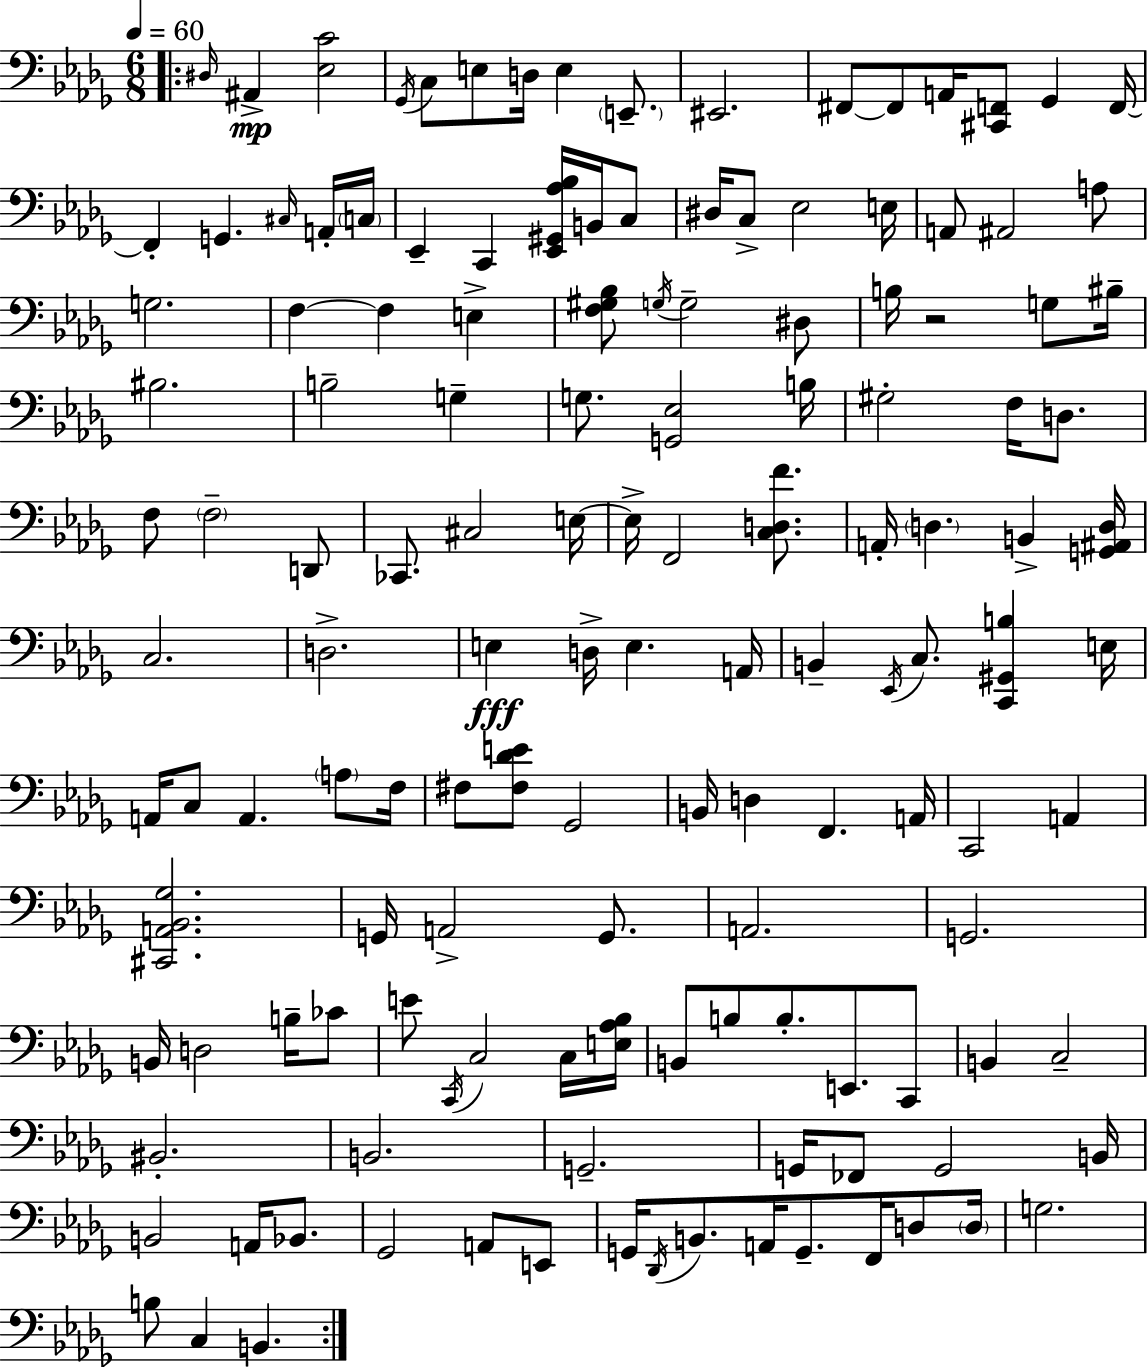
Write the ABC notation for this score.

X:1
T:
M:6/8
L:1/8
Q:1/4=60
K:Bbm clef=bass
|: {^D,/2} !mp!!accent!^A,,2 [E,C]4 | {/G,,/2} C, =E, =D,/2 =E,2 !tenuto!=E,,3/2 | ^E,,6 | ^F,,- ^F,, =A,,/2 [^C,,=F,,] G,,2 =F,,/2- |
.F,,2 =G,,3 {^C,/2} .=A,,/2 =C,/2 | !tenuto!E,,2 C,,2 [E,,^G,,A,B,]/2 =B,,/2 C, | ^D,/2 !accent!C, E,4 =E,/2 | =A,, ^A,,4 =A, |
=G,6 | F,2- F,2 !accent!=E,2 | [F,^G,B,] {/=G,/2} !tenuto!=G,4 ^D, | =B,/2 z4 =G, !tenuto!^B,/2 |
^B,6 | !tenuto!=B,4 !tenuto!=G,2 | =G,3/2 [=G,,E,]4 =B,/2 | .^G,4 F,/2 =D,3/2 |
F, !tenuto!F,4 =D,, | _C,,3/2 ^C,4 =E,/2- | !accent!=E,/2 F,,4 [C,=D,F]3/2 | .=A,,/2 =D,3 !accent!=B,,2 [=G,,^A,,=D,]/2 |
C,6 | !accent!=D,6 | !fff!=E,2 !accent!=D,/2 =E,3 =A,,/2 | !tenuto!=B,,2 {/E,,/2} C,3/2 [C,,^G,,=B,]2 =E,/2 |
=A,,/2 C, =A,,3 =A, F,/2 | ^F, [^F,D=E] G,,4 | =B,,/2 =D,2 F,,3 =A,,/2 | C,,4 =A,,2 |
[^C,,=A,,B,,G,]6 | =G,,/2 !accent!=A,,4 =G,,3/2 | =A,,6 | =G,,6 |
=B,,/2 =D,4 !tenuto!=B,/2 _C | =E {/C,,/2} C,4 C,/2 [=E,A,B,]/2 | =B,, =B, .=B,3/2 =E,,3/2 C,, | =B,,2 !tenuto!C,4 |
.^B,,6 | =B,,6 | !tenuto!=G,,6 | =G,,/2 _F,, =G,,4 =B,,/2 |
=B,,4 =A,,/2 _B,,3/2 | G,,4 =A,, =E,, | =G,,/2 {/D,,/2} =B,,3/2 =A,,/2 !tenuto!=G,,3/2 F,,/2 =D, =D,/2 | =G,6 |
=B, C,2 =B,,3 :|